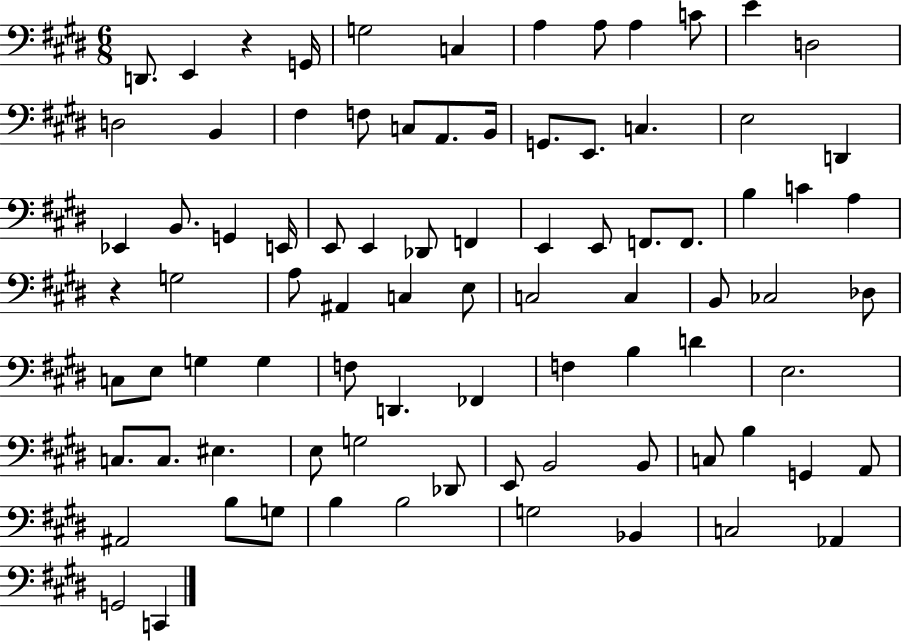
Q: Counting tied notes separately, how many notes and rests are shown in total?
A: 85